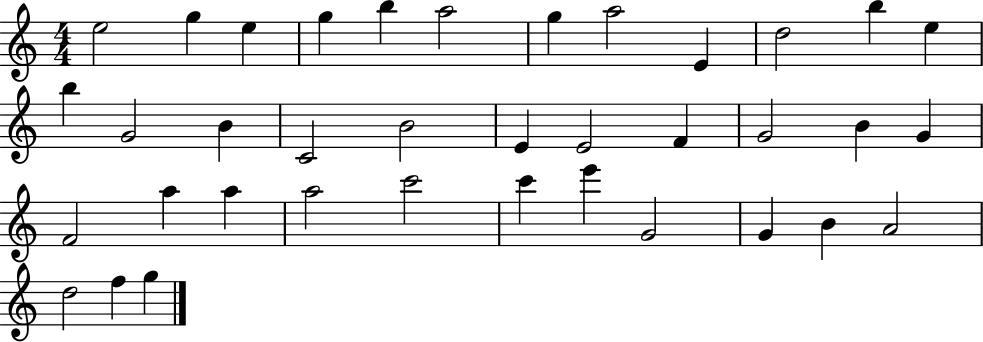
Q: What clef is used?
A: treble